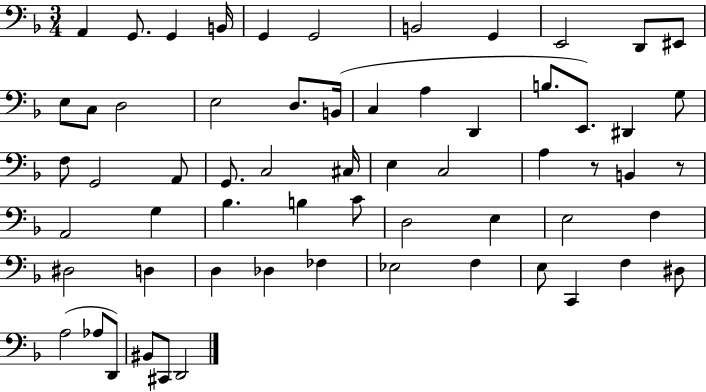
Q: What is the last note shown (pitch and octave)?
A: D2